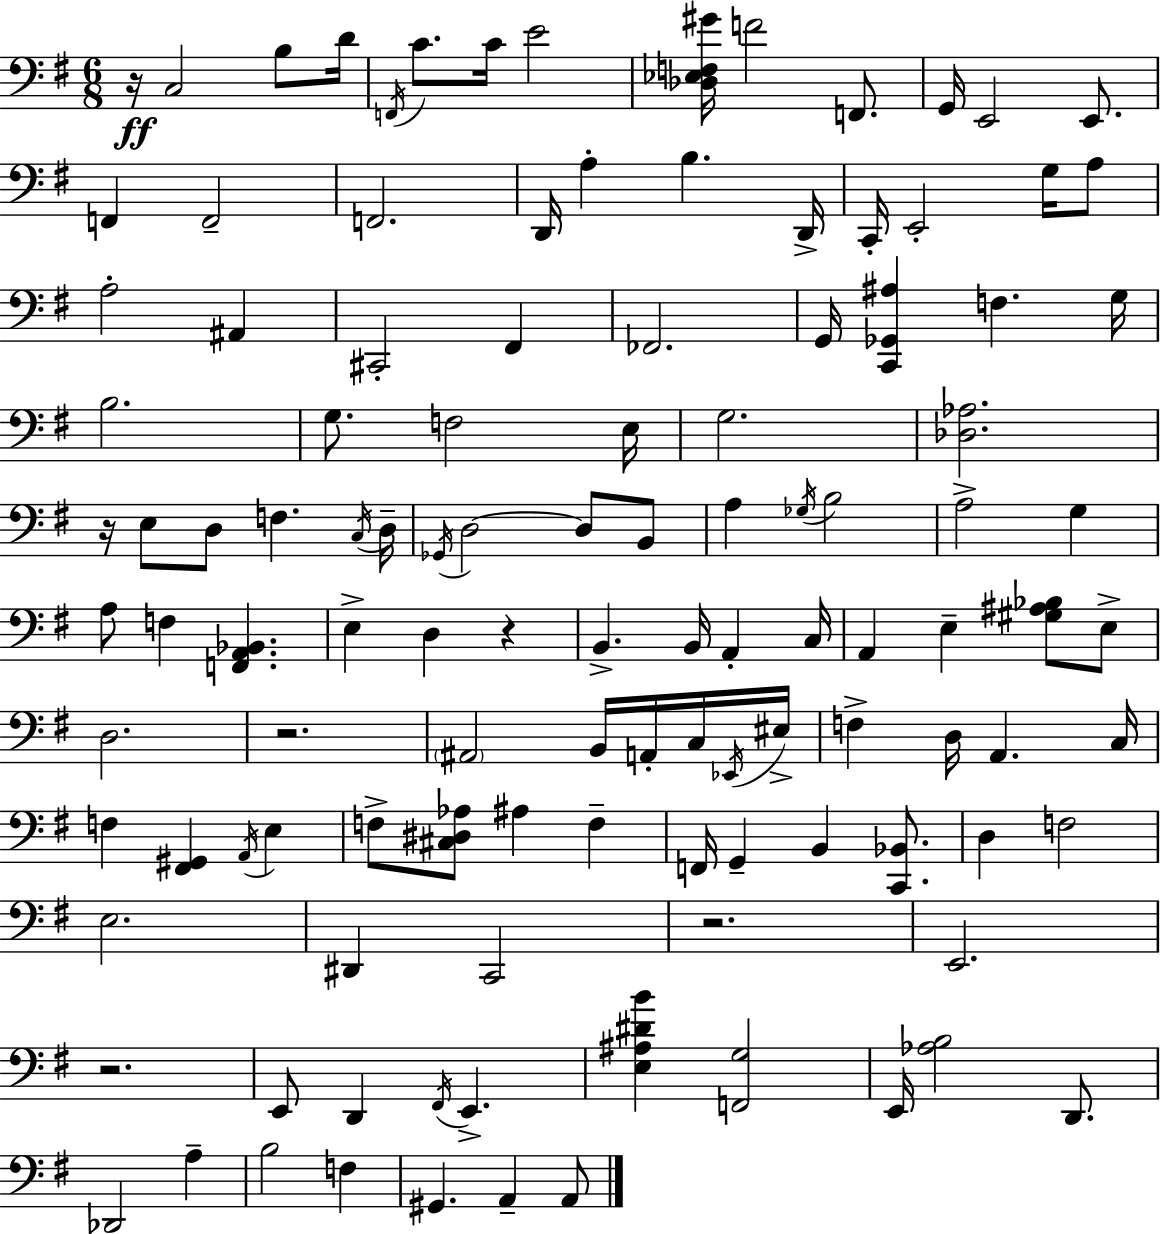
X:1
T:
M:6/8
L:1/8
K:Em clef=bass
!ff!z/2 C,4 B, D/2 | {/=F,,/2} C3/2 C/2 E4 | [_D,_E,=F,^G]/2 =F4 =F,,3/2 | G,,/2 E,,4 E,,3/2 |
=F,,2 !tenuto!=F,,4 | =F,,6 | D,,/2 .A,2 B,3 !accent!D,,/2 | .C,,/2 .E,,4 G,/2 A, |
.A,4 ^A,,2 | .^C,,4 F,,2 | _F,,6 | G,,/2 [C,,_G,,^A,]2 =F,3 =G,/2 |
B,6 | G,3/2 =F,4 E,/2 | G,6 | [_D,_A,]6 |
z/2 E, D, =F,3 {/C,/2} !tenuto!D,/2 | {/_G,,/2} D,4- D, B,, | A,2 {/_G,/2} B,4 | !accent!A,4 G,2 |
A, =F,2 [=F,,A,,_B,,]3 | !accent!E,2 D,2 z2 | !accent!B,,3 B,,/2 .A,,2 C,/2 | A,,2 !tenuto!E,2 [^G,^A,_B,] !accent!E, |
D,6 | z6 | ^A,,4 B,,/2 .=A,,/2 C,/2 {/_E,,/2} !accent!^E,/2 | !accent!=F,2 D,/2 A,,3 C,/2 |
=F,2 [^F,,^G,,]2 {/A,,/2} E,2 | !accent!=F, [^C,^D,_A,] ^A,2 !tenuto!=F,2 | =F,,/2 !tenuto!G,,2 B,,2 [C,,_B,,]3/2 | D,2 =F,4 |
E,6 | ^D,,2 C,,4 | z6 | E,,6 |
z6 | E,, D,,2 {/F,,/2} !accent!E,,3 | [E,^A,^DB]2 [=F,,G,]4 | E,,/2 [_A,B,]4 D,,3/2 |
_D,,4 !tenuto!A,2 | B,4 =F,2 | ^G,,3 !tenuto!A,,2 A,, |]